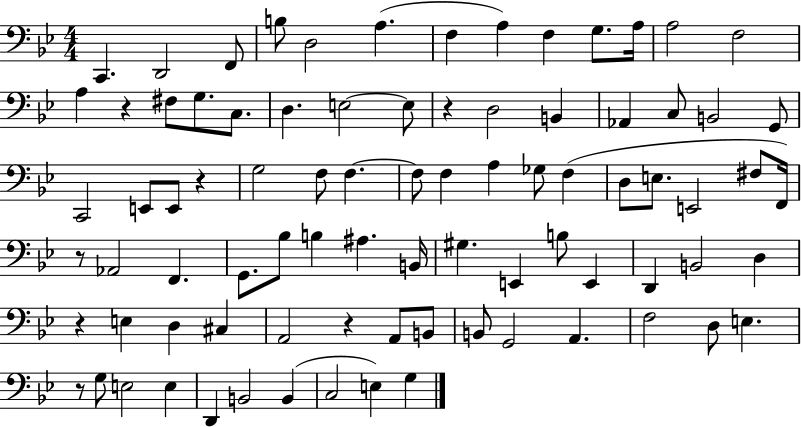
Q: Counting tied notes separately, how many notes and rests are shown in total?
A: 84